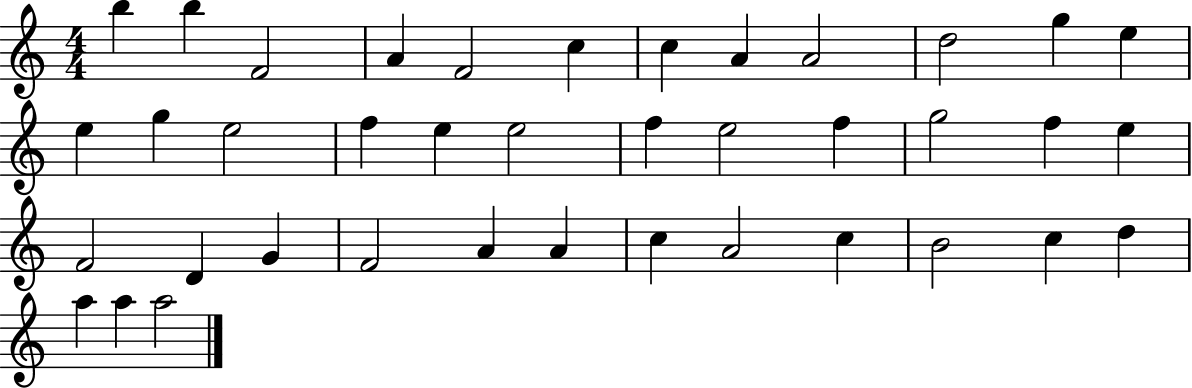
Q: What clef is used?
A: treble